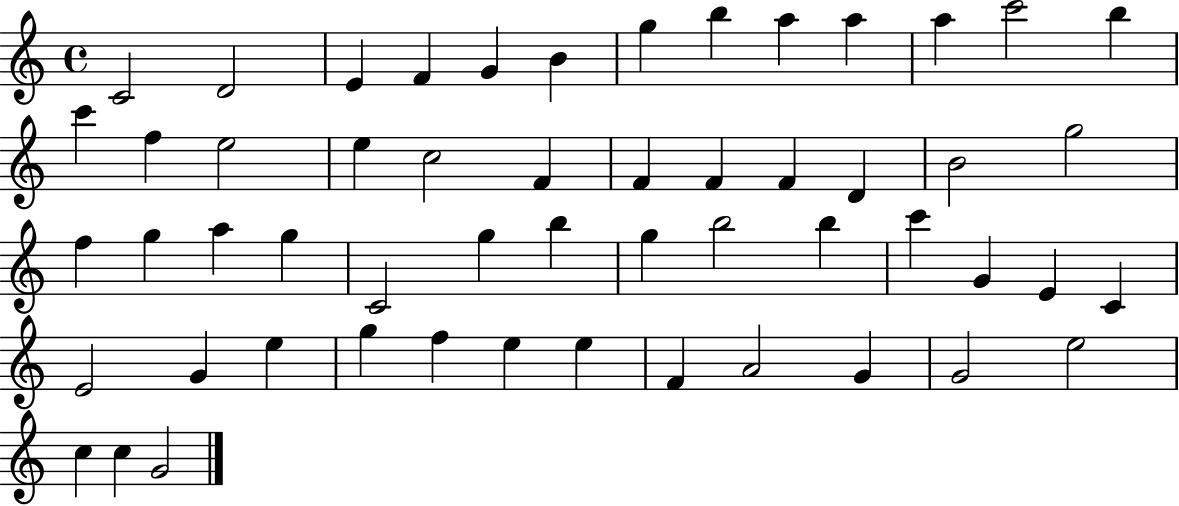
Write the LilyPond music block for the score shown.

{
  \clef treble
  \time 4/4
  \defaultTimeSignature
  \key c \major
  c'2 d'2 | e'4 f'4 g'4 b'4 | g''4 b''4 a''4 a''4 | a''4 c'''2 b''4 | \break c'''4 f''4 e''2 | e''4 c''2 f'4 | f'4 f'4 f'4 d'4 | b'2 g''2 | \break f''4 g''4 a''4 g''4 | c'2 g''4 b''4 | g''4 b''2 b''4 | c'''4 g'4 e'4 c'4 | \break e'2 g'4 e''4 | g''4 f''4 e''4 e''4 | f'4 a'2 g'4 | g'2 e''2 | \break c''4 c''4 g'2 | \bar "|."
}